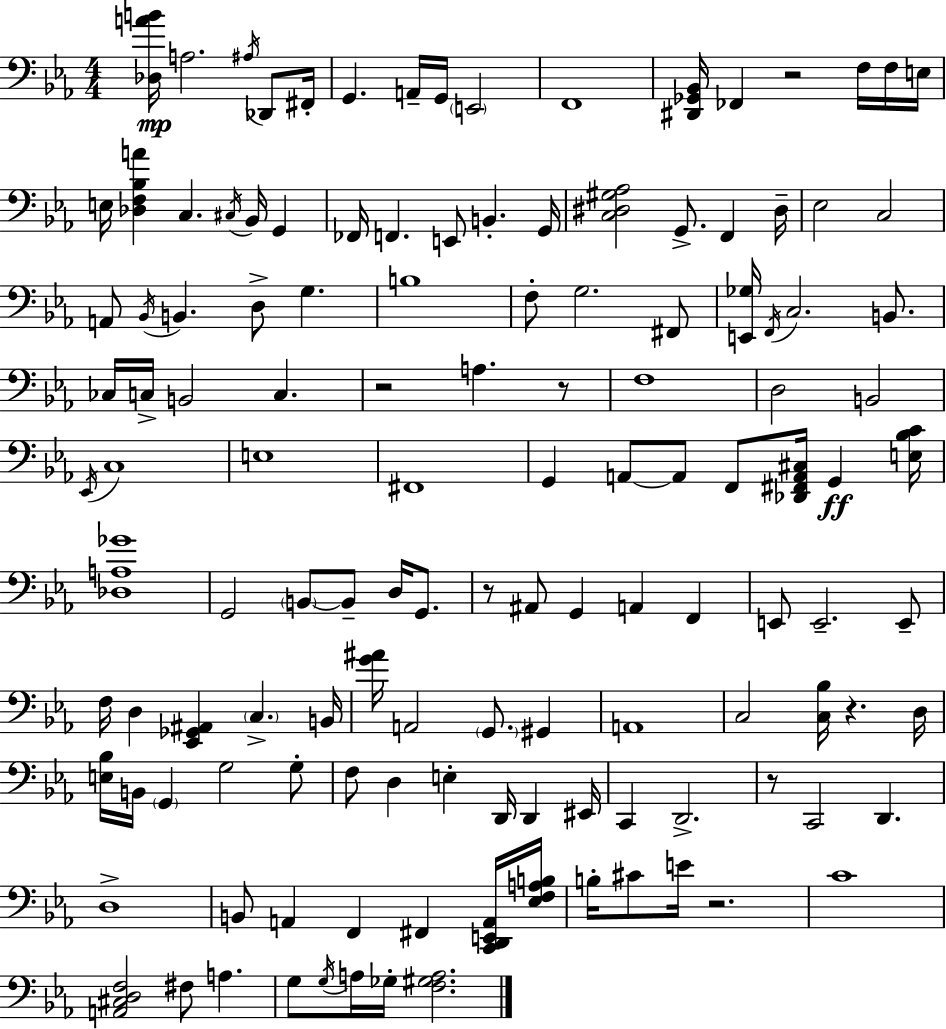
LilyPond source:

{
  \clef bass
  \numericTimeSignature
  \time 4/4
  \key ees \major
  <des a' b'>16\mp a2. \acciaccatura { ais16 } des,8 fis,16-. | g,4. a,16-- g,16 \parenthesize e,2 | f,1 | <dis, ges, bes,>16 fes,4 r2 f16 f16 e16 | \break e16 <des f bes a'>4 c4. \acciaccatura { cis16 } bes,16 g,4 | fes,16 f,4. e,8 b,4.-. g,16 | <c dis gis aes>2 g,8.-> f,4 dis16-- | ees2 c2 | \break a,8 \acciaccatura { bes,16 } b,4. d8-> g4. | b1 | f8-. g2. fis,8 | <e, ges>16 \acciaccatura { f,16 } c2. b,8. | \break ces16 c16-> b,2 c4. | r2 a4. r8 | f1 | d2 b,2 | \break \acciaccatura { ees,16 } c1 | e1 | fis,1 | g,4 a,8~ a,8 f,8 <des, fis, a, cis>16 g,4\ff <e bes c'>16 | \break <des a ges'>1 | g,2 \parenthesize b,8~ b,8-- d16 g,8. | r8 ais,8 g,4 a,4 f,4 | e,8 e,2.-- e,8-- | \break f16 d4 <ees, ges, ais,>4 \parenthesize c4.-> b,16 | <g' ais'>16 a,2 \parenthesize g,8. gis,4 | a,1 | c2 <c bes>16 r4. d16 | \break <e bes>16 b,16 \parenthesize g,4 g2 g8-. | f8 d4 e4-. d,16 d,4 eis,16 | c,4 d,2.-> | r8 c,2 d,4. | \break d1-> | b,8 a,4 f,4 fis,4 <c, d, e, a,>16 <ees f a b>16 | b16-. cis'8 e'16 r2. | c'1 | \break <a, cis d f>2 fis8 a4. | g8 \acciaccatura { g16 } a16 ges16-. <f gis a>2. | \bar "|."
}